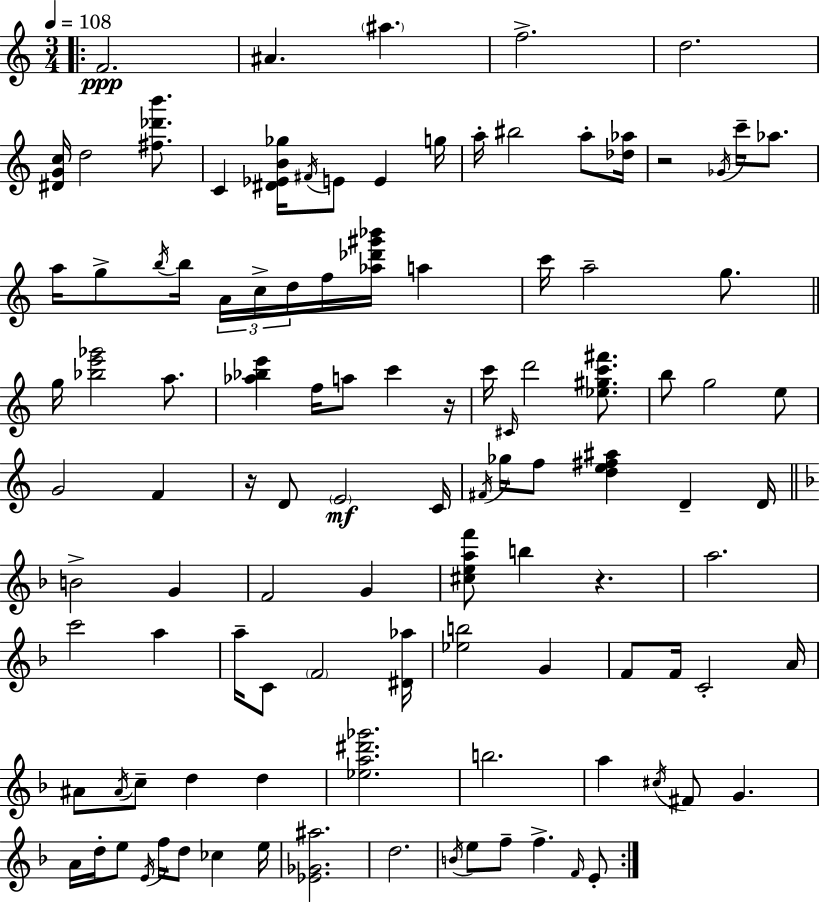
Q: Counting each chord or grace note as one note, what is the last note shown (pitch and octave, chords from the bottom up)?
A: E4